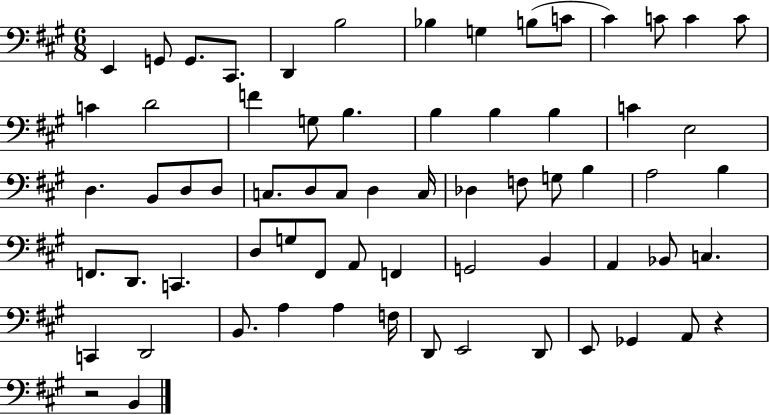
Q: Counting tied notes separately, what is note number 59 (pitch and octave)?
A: D2